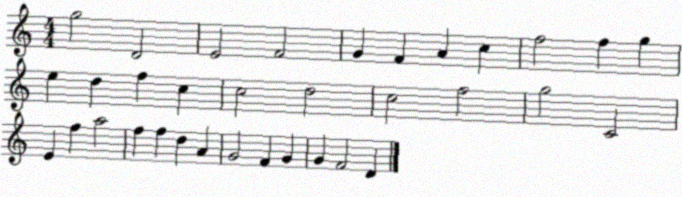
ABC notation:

X:1
T:
M:4/4
L:1/8
K:C
g4 D4 | E4 F4 | G2 F2 A2 c2 | f4 f2 g2 |
e2 d2 f2 c2 | c4 d4 | c4 f4 | g4 C4 |
E2 f2 a4 | f2 f2 d2 A2 | G4 F2 G2 | G2 F4 D2 |]